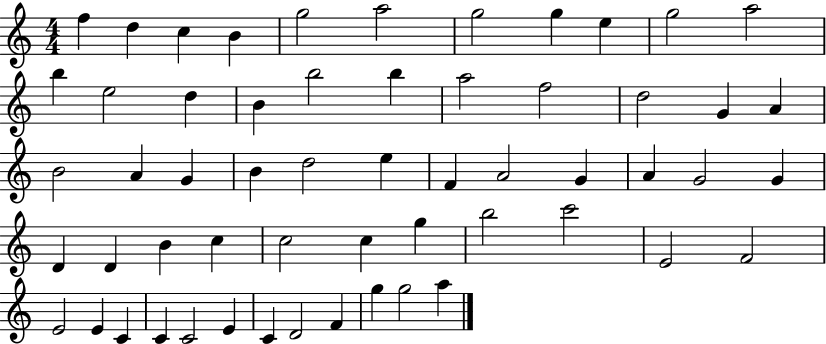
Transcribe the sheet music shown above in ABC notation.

X:1
T:
M:4/4
L:1/8
K:C
f2 d2 c2 B2 | g4 a4 | g4 g2 e2 | g4 a4 |
b2 e4 d2 | B2 b4 b2 | a4 f4 | d4 G2 A2 |
B4 A2 G2 | B2 d4 e2 | F2 A4 G2 | A2 G4 G2 |
D2 D2 B2 c2 | c4 c2 g2 | b4 c'4 | E4 F4 |
E4 E2 C2 | C2 C4 E2 | C2 D4 F2 | g2 g4 a2 |]